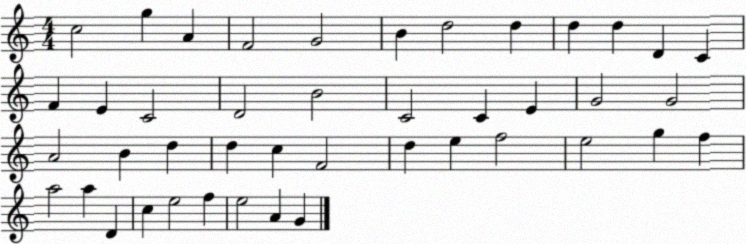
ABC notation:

X:1
T:
M:4/4
L:1/8
K:C
c4 g2 A2 | F4 G4 | B2 d4 d2 | d2 d2 D2 C2 |
F2 E2 C4 | D4 B4 | C4 C2 E2 | G4 G4 |
A4 B2 d2 | d2 c2 F4 | d2 e2 f4 | e4 g2 f2 |
a4 a2 D2 | c2 e4 f2 | e4 A2 G2 |]